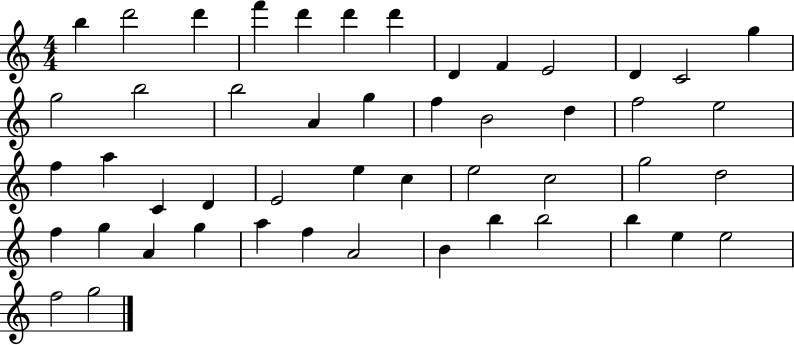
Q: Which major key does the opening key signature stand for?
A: C major